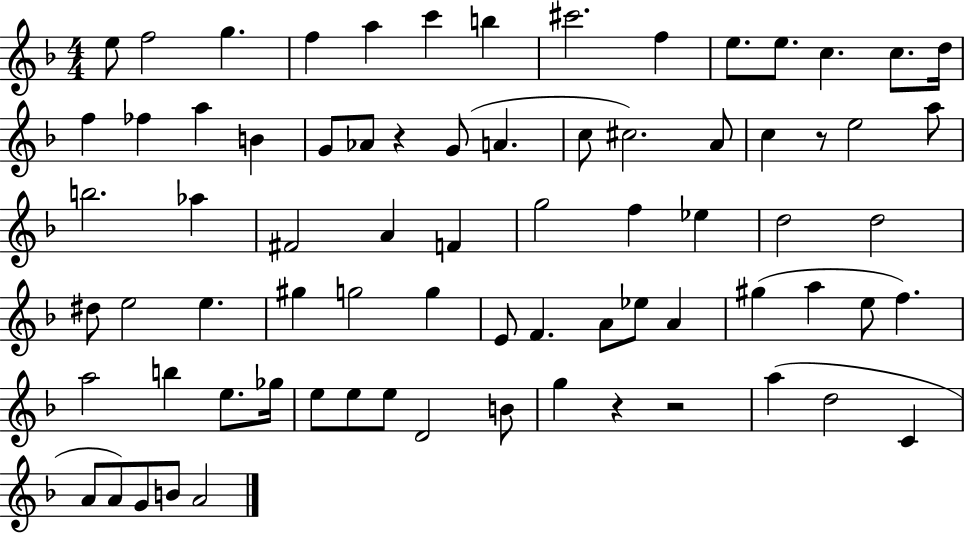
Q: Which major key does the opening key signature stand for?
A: F major